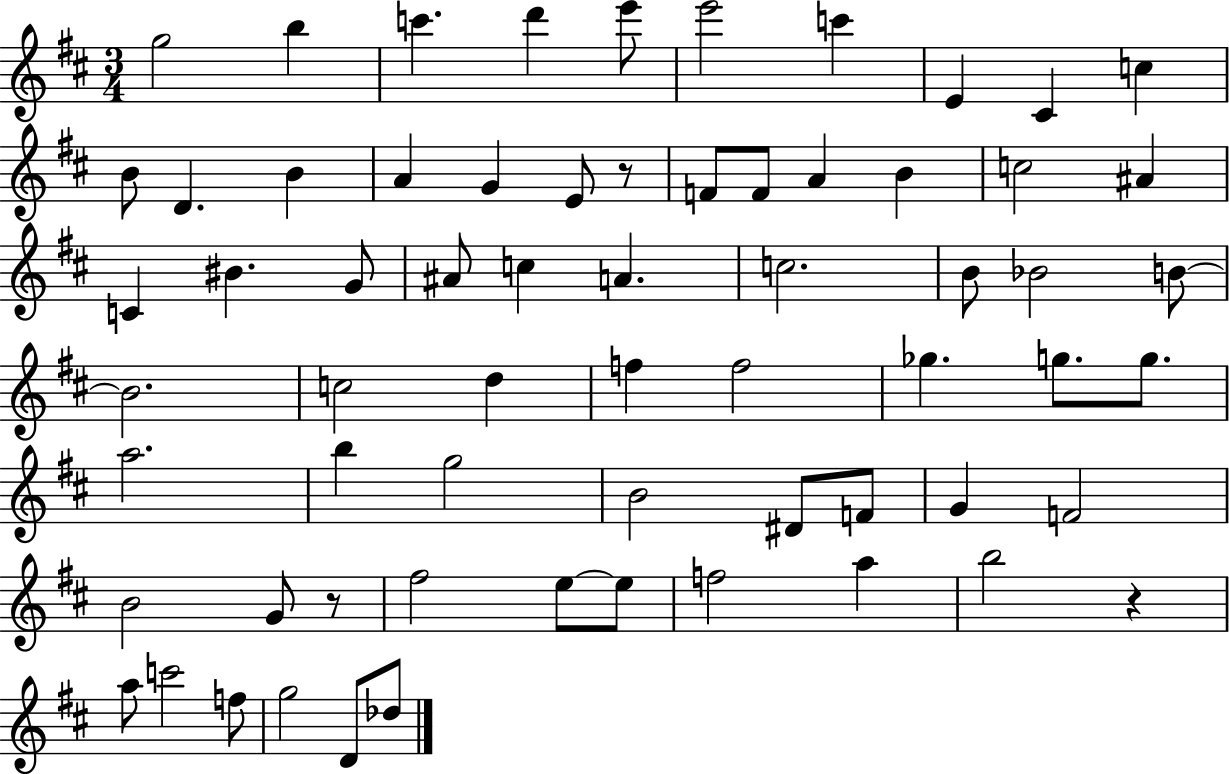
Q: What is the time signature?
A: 3/4